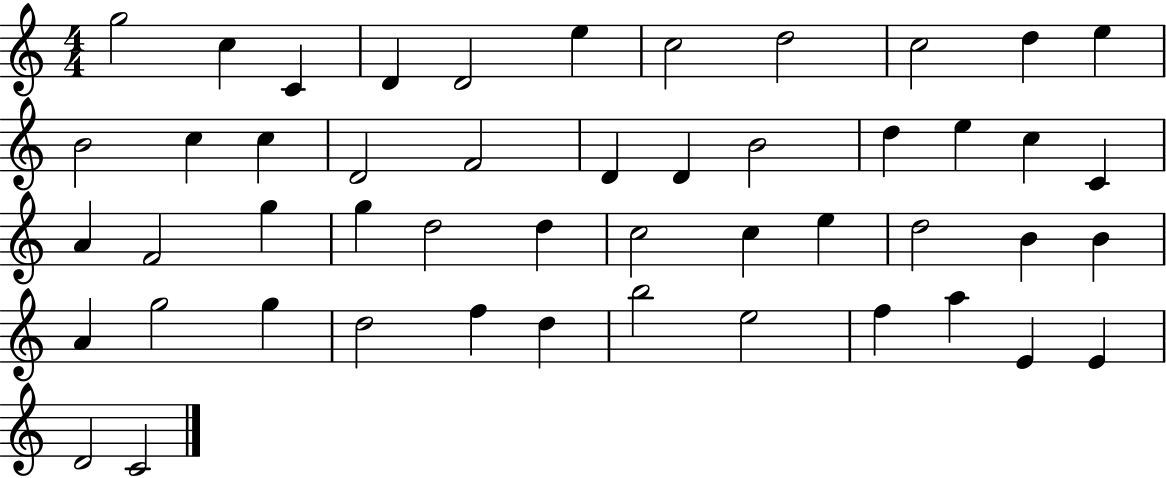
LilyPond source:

{
  \clef treble
  \numericTimeSignature
  \time 4/4
  \key c \major
  g''2 c''4 c'4 | d'4 d'2 e''4 | c''2 d''2 | c''2 d''4 e''4 | \break b'2 c''4 c''4 | d'2 f'2 | d'4 d'4 b'2 | d''4 e''4 c''4 c'4 | \break a'4 f'2 g''4 | g''4 d''2 d''4 | c''2 c''4 e''4 | d''2 b'4 b'4 | \break a'4 g''2 g''4 | d''2 f''4 d''4 | b''2 e''2 | f''4 a''4 e'4 e'4 | \break d'2 c'2 | \bar "|."
}